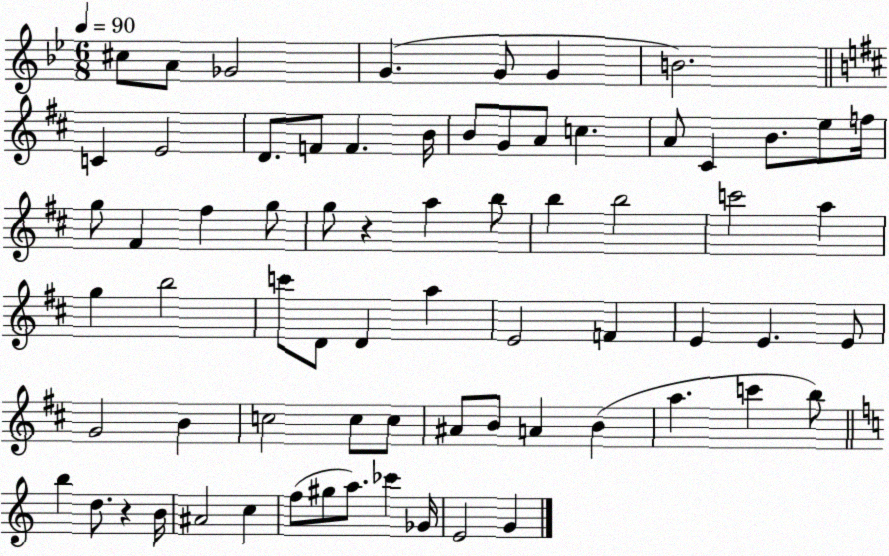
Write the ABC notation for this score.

X:1
T:
M:6/8
L:1/8
Q:1/4=90
K:Bb
^c A _G4 | (G3 G G2 | =B6) ||
K:D
=C2 E4 | D3/2 =F =F3 B/2 | B G A =c3 | A C2 B3/2 e =f/2 |
g F2 f2 g | g z2 a2 b | b2 b4 | =c'4 a2 |
g2 b4 | =c' D D2 a2 | E4 =F2 | E2 E3 E |
G4 B2 | =c4 =c =c | ^A B =A2 (B2 | a3 =c'2 b) ||
K:C
b2 d3/2 z2 B/2 | ^A4 c2 | (f ^g a3/2) _c'2 _G/2 | E4 G2 |]